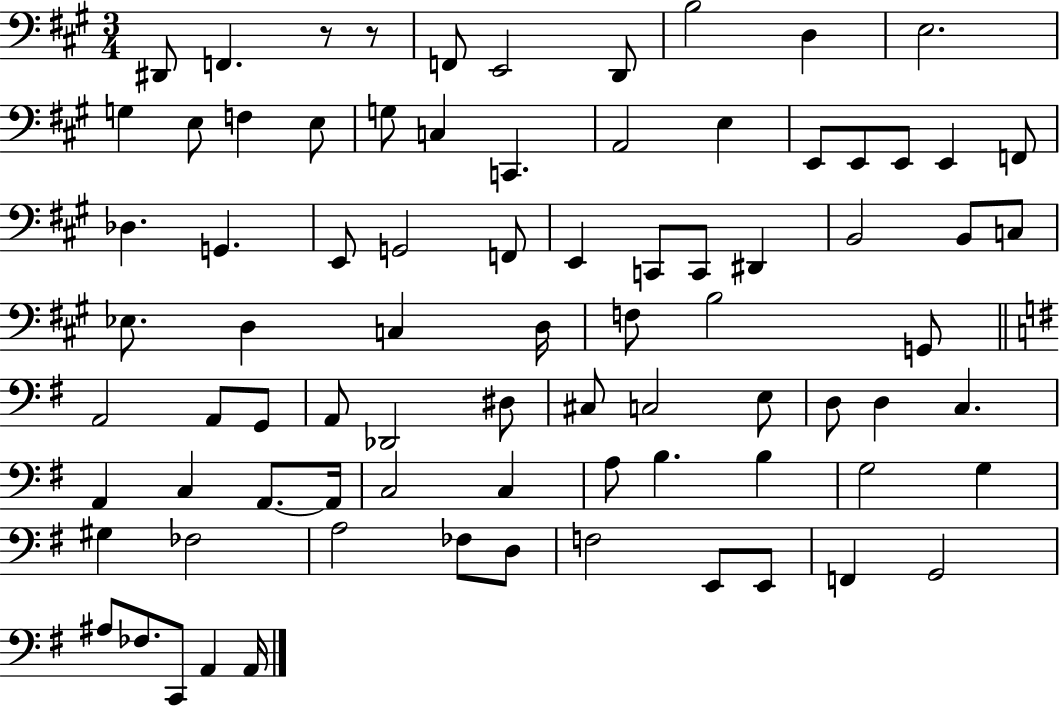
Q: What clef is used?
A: bass